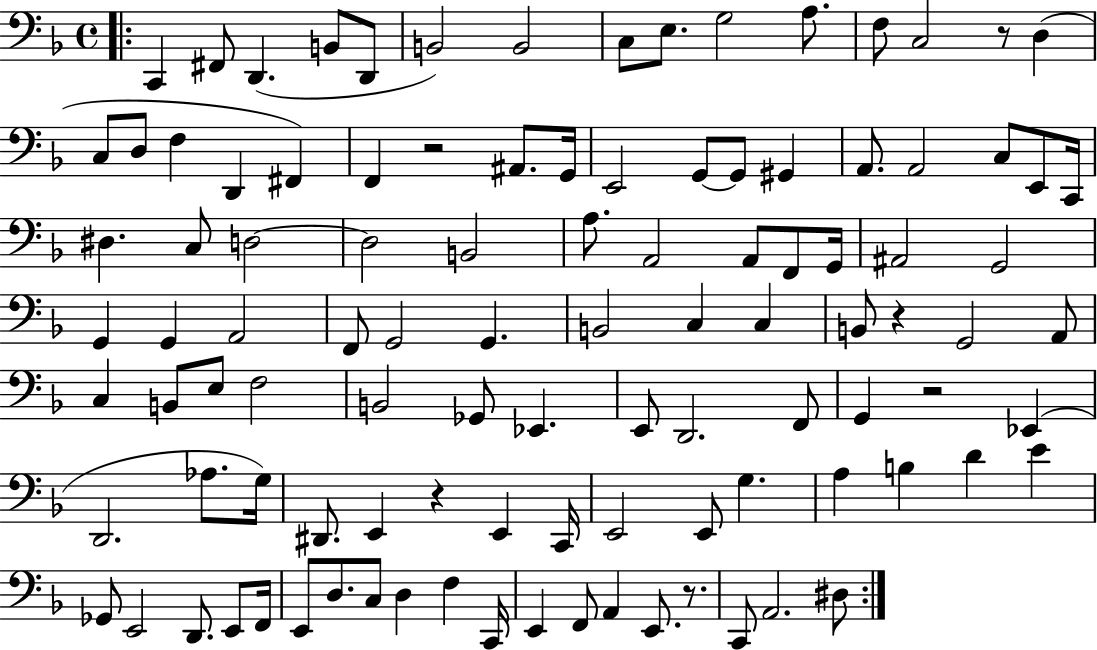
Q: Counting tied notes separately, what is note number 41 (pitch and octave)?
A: G2